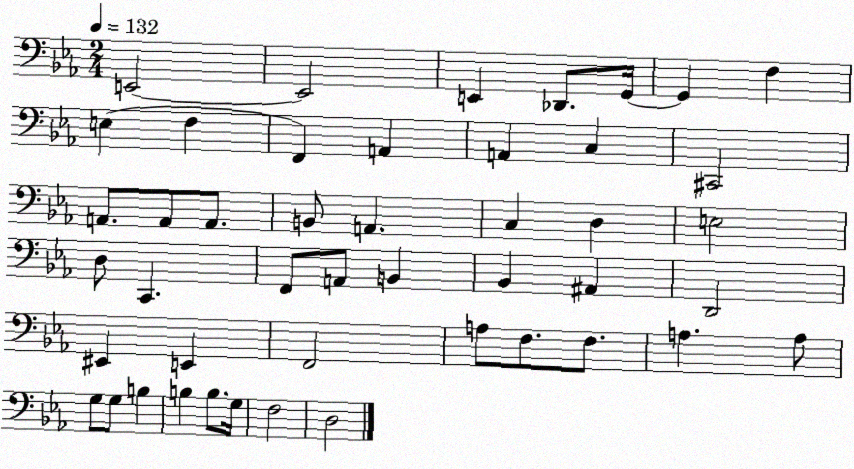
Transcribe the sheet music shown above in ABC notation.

X:1
T:
M:2/4
L:1/8
Q:1/4=132
K:Eb clef=bass
=E,,4- | =E,,4 | =E,,2 _D,,3/2 G,,/2- | G,,2 F,2 |
(=E,2 F,2 | F,,2) =A,,2 | =A,,2 C,2 | ^C,,4 |
=A,,3/2 =A,, =A,,3/2 | =B,, =A,,3 | C,2 D,2 | =E,4 |
D, C,,3 | F,, =A,, =B,,2 | B,,2 ^A,,2 | D,,4 |
^E,,2 =E,,2 | F,,4 | =A, F,3/2 F,3/2 | =A,3 =A, |
G, G, =B,2 | =B,2 =B,3/2 G,/2 | F,4 | D,4 |]